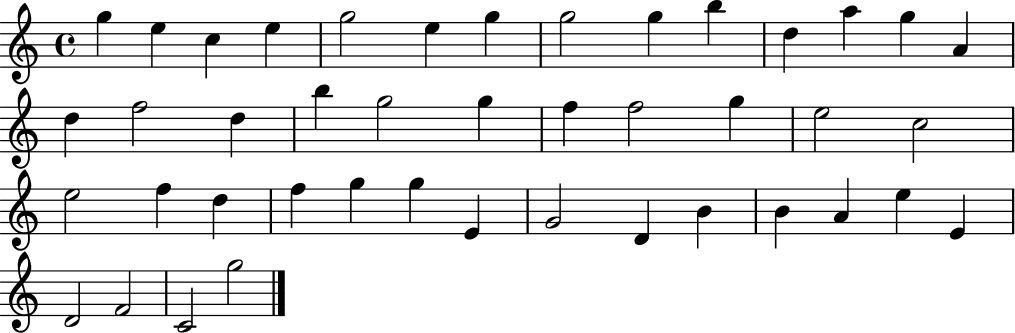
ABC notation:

X:1
T:
M:C
L:1/8
K:C
g2 e2 c2 e2 | g4 e2 g2 | g4 g2 b2 | d2 a2 g2 A2 |
d2 f4 d2 | b2 g4 g2 | f2 f4 g2 | e4 c4 |
e4 f2 d2 | f2 g2 g2 E2 | G4 D2 B2 | B2 A2 e2 E2 |
D4 F4 | C4 g4 |]